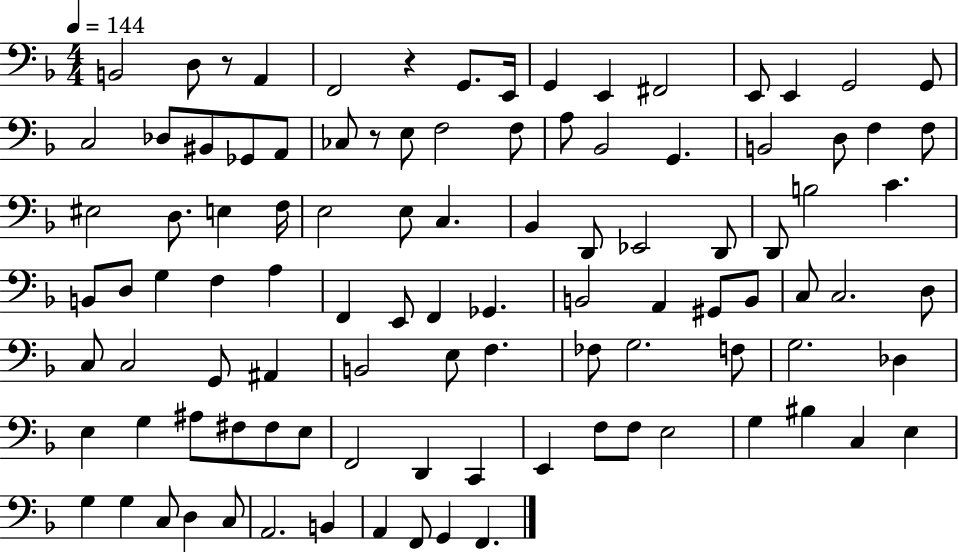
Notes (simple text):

B2/h D3/e R/e A2/q F2/h R/q G2/e. E2/s G2/q E2/q F#2/h E2/e E2/q G2/h G2/e C3/h Db3/e B#2/e Gb2/e A2/e Cb3/e R/e E3/e F3/h F3/e A3/e Bb2/h G2/q. B2/h D3/e F3/q F3/e E#3/h D3/e. E3/q F3/s E3/h E3/e C3/q. Bb2/q D2/e Eb2/h D2/e D2/e B3/h C4/q. B2/e D3/e G3/q F3/q A3/q F2/q E2/e F2/q Gb2/q. B2/h A2/q G#2/e B2/e C3/e C3/h. D3/e C3/e C3/h G2/e A#2/q B2/h E3/e F3/q. Fb3/e G3/h. F3/e G3/h. Db3/q E3/q G3/q A#3/e F#3/e F#3/e E3/e F2/h D2/q C2/q E2/q F3/e F3/e E3/h G3/q B#3/q C3/q E3/q G3/q G3/q C3/e D3/q C3/e A2/h. B2/q A2/q F2/e G2/q F2/q.